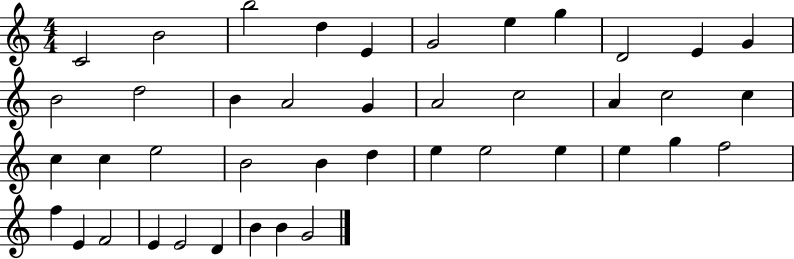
C4/h B4/h B5/h D5/q E4/q G4/h E5/q G5/q D4/h E4/q G4/q B4/h D5/h B4/q A4/h G4/q A4/h C5/h A4/q C5/h C5/q C5/q C5/q E5/h B4/h B4/q D5/q E5/q E5/h E5/q E5/q G5/q F5/h F5/q E4/q F4/h E4/q E4/h D4/q B4/q B4/q G4/h